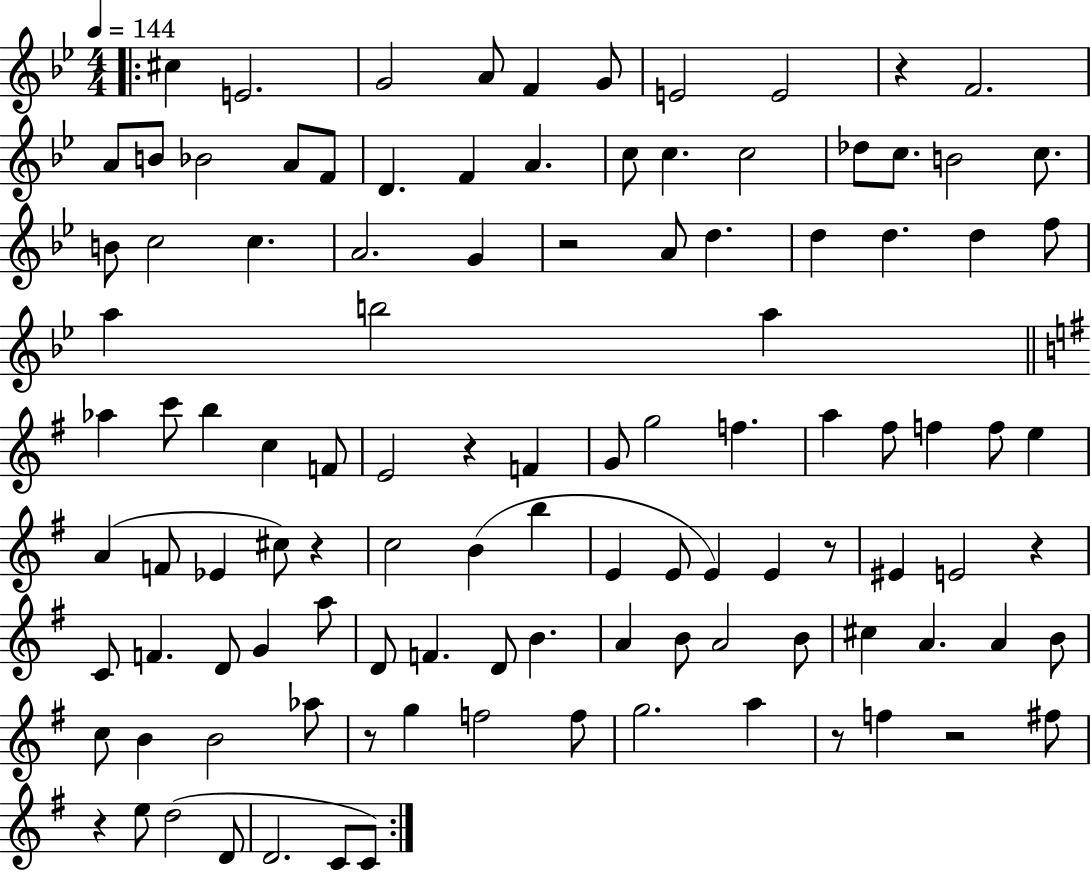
X:1
T:
M:4/4
L:1/8
Q:1/4=144
K:Bb
|: ^c2 =E6 | G4 A F2 G | =E4 =E4 | z2 F6 |
A =B _B4 A F | D3 F2 A3 | c c3 c4 | _d c3/2 =B4 c3/2 |
=B c4 c3 | A6 G2 | z4 A d3 | d2 d3 d2 f |
a2 =b4 a2 ||
K:Em
_a2 c' b2 c2 =F | E4 z2 =F2 | G g4 =f3 | a2 f =f2 =f e2 |
(A2 =F _E2 ^c) z2 | c4 (B2 b2 | E2 E E2) E2 z | ^E2 =E4 z2 |
C =F3 D G2 a | D =F3 D B3 | A2 B A4 B | ^c2 A3 A2 B |
c B2 B4 _a | z g2 =f4 =f | g6 a2 | z =f2 z4 ^f |
z2 e (d4 D | D6 C C) :|